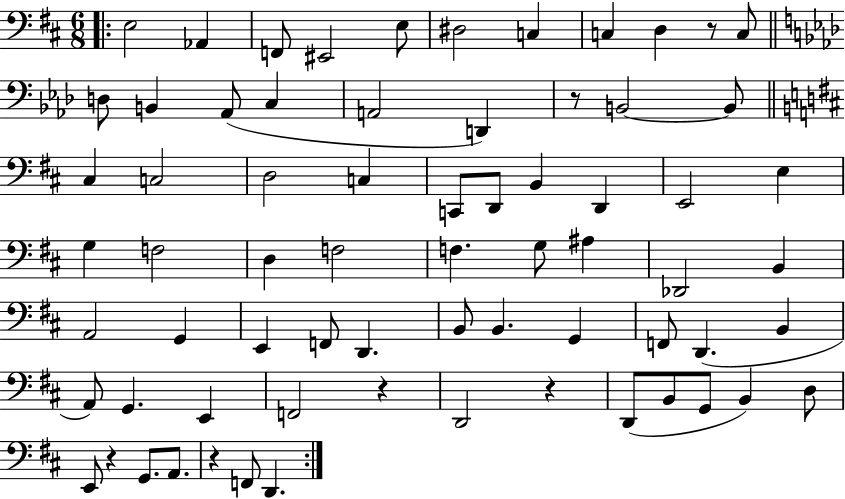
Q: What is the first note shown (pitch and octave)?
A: E3